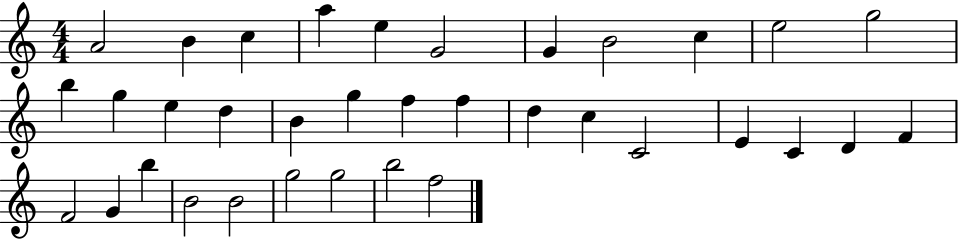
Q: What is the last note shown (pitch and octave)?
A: F5